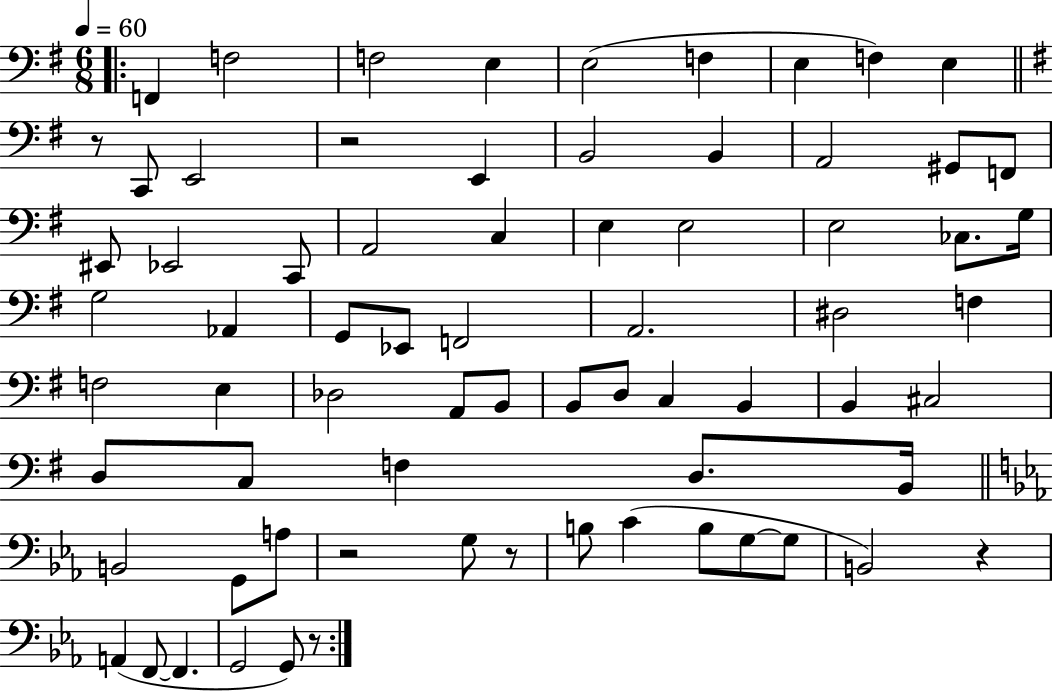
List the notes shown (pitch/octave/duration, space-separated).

F2/q F3/h F3/h E3/q E3/h F3/q E3/q F3/q E3/q R/e C2/e E2/h R/h E2/q B2/h B2/q A2/h G#2/e F2/e E#2/e Eb2/h C2/e A2/h C3/q E3/q E3/h E3/h Cb3/e. G3/s G3/h Ab2/q G2/e Eb2/e F2/h A2/h. D#3/h F3/q F3/h E3/q Db3/h A2/e B2/e B2/e D3/e C3/q B2/q B2/q C#3/h D3/e C3/e F3/q D3/e. B2/s B2/h G2/e A3/e R/h G3/e R/e B3/e C4/q B3/e G3/e G3/e B2/h R/q A2/q F2/e F2/q. G2/h G2/e R/e